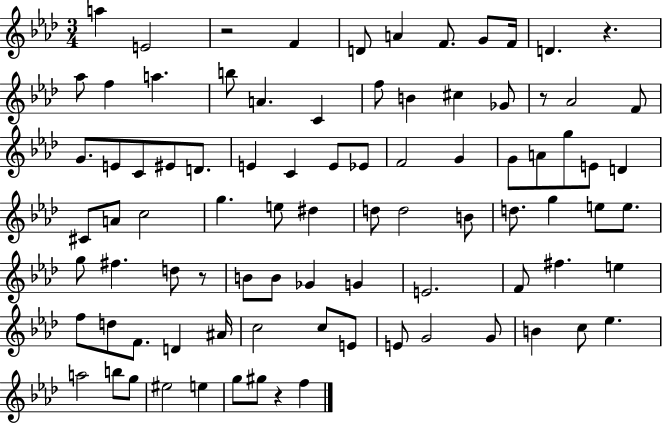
{
  \clef treble
  \numericTimeSignature
  \time 3/4
  \key aes \major
  a''4 e'2 | r2 f'4 | d'8 a'4 f'8. g'8 f'16 | d'4. r4. | \break aes''8 f''4 a''4. | b''8 a'4. c'4 | f''8 b'4 cis''4 ges'8 | r8 aes'2 f'8 | \break g'8. e'8 c'8 eis'8 d'8. | e'4 c'4 e'8 ees'8 | f'2 g'4 | g'8 a'8 g''8 e'8 d'4 | \break cis'8 a'8 c''2 | g''4. e''8 dis''4 | d''8 d''2 b'8 | d''8. g''4 e''8 e''8. | \break g''8 fis''4. d''8 r8 | b'8 b'8 ges'4 g'4 | e'2. | f'8 fis''4. e''4 | \break f''8 d''8 f'8. d'4 ais'16 | c''2 c''8 e'8 | e'8 g'2 g'8 | b'4 c''8 ees''4. | \break a''2 b''8 g''8 | eis''2 e''4 | g''8 gis''8 r4 f''4 | \bar "|."
}